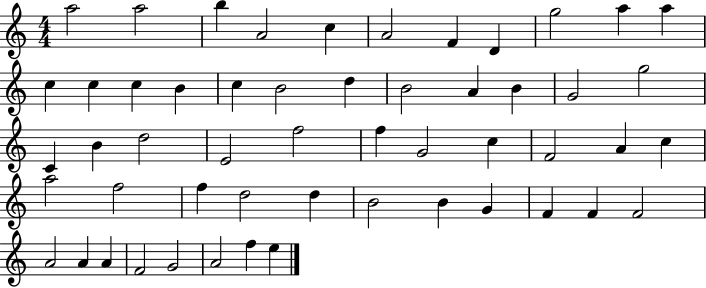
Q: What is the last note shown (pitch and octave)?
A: E5